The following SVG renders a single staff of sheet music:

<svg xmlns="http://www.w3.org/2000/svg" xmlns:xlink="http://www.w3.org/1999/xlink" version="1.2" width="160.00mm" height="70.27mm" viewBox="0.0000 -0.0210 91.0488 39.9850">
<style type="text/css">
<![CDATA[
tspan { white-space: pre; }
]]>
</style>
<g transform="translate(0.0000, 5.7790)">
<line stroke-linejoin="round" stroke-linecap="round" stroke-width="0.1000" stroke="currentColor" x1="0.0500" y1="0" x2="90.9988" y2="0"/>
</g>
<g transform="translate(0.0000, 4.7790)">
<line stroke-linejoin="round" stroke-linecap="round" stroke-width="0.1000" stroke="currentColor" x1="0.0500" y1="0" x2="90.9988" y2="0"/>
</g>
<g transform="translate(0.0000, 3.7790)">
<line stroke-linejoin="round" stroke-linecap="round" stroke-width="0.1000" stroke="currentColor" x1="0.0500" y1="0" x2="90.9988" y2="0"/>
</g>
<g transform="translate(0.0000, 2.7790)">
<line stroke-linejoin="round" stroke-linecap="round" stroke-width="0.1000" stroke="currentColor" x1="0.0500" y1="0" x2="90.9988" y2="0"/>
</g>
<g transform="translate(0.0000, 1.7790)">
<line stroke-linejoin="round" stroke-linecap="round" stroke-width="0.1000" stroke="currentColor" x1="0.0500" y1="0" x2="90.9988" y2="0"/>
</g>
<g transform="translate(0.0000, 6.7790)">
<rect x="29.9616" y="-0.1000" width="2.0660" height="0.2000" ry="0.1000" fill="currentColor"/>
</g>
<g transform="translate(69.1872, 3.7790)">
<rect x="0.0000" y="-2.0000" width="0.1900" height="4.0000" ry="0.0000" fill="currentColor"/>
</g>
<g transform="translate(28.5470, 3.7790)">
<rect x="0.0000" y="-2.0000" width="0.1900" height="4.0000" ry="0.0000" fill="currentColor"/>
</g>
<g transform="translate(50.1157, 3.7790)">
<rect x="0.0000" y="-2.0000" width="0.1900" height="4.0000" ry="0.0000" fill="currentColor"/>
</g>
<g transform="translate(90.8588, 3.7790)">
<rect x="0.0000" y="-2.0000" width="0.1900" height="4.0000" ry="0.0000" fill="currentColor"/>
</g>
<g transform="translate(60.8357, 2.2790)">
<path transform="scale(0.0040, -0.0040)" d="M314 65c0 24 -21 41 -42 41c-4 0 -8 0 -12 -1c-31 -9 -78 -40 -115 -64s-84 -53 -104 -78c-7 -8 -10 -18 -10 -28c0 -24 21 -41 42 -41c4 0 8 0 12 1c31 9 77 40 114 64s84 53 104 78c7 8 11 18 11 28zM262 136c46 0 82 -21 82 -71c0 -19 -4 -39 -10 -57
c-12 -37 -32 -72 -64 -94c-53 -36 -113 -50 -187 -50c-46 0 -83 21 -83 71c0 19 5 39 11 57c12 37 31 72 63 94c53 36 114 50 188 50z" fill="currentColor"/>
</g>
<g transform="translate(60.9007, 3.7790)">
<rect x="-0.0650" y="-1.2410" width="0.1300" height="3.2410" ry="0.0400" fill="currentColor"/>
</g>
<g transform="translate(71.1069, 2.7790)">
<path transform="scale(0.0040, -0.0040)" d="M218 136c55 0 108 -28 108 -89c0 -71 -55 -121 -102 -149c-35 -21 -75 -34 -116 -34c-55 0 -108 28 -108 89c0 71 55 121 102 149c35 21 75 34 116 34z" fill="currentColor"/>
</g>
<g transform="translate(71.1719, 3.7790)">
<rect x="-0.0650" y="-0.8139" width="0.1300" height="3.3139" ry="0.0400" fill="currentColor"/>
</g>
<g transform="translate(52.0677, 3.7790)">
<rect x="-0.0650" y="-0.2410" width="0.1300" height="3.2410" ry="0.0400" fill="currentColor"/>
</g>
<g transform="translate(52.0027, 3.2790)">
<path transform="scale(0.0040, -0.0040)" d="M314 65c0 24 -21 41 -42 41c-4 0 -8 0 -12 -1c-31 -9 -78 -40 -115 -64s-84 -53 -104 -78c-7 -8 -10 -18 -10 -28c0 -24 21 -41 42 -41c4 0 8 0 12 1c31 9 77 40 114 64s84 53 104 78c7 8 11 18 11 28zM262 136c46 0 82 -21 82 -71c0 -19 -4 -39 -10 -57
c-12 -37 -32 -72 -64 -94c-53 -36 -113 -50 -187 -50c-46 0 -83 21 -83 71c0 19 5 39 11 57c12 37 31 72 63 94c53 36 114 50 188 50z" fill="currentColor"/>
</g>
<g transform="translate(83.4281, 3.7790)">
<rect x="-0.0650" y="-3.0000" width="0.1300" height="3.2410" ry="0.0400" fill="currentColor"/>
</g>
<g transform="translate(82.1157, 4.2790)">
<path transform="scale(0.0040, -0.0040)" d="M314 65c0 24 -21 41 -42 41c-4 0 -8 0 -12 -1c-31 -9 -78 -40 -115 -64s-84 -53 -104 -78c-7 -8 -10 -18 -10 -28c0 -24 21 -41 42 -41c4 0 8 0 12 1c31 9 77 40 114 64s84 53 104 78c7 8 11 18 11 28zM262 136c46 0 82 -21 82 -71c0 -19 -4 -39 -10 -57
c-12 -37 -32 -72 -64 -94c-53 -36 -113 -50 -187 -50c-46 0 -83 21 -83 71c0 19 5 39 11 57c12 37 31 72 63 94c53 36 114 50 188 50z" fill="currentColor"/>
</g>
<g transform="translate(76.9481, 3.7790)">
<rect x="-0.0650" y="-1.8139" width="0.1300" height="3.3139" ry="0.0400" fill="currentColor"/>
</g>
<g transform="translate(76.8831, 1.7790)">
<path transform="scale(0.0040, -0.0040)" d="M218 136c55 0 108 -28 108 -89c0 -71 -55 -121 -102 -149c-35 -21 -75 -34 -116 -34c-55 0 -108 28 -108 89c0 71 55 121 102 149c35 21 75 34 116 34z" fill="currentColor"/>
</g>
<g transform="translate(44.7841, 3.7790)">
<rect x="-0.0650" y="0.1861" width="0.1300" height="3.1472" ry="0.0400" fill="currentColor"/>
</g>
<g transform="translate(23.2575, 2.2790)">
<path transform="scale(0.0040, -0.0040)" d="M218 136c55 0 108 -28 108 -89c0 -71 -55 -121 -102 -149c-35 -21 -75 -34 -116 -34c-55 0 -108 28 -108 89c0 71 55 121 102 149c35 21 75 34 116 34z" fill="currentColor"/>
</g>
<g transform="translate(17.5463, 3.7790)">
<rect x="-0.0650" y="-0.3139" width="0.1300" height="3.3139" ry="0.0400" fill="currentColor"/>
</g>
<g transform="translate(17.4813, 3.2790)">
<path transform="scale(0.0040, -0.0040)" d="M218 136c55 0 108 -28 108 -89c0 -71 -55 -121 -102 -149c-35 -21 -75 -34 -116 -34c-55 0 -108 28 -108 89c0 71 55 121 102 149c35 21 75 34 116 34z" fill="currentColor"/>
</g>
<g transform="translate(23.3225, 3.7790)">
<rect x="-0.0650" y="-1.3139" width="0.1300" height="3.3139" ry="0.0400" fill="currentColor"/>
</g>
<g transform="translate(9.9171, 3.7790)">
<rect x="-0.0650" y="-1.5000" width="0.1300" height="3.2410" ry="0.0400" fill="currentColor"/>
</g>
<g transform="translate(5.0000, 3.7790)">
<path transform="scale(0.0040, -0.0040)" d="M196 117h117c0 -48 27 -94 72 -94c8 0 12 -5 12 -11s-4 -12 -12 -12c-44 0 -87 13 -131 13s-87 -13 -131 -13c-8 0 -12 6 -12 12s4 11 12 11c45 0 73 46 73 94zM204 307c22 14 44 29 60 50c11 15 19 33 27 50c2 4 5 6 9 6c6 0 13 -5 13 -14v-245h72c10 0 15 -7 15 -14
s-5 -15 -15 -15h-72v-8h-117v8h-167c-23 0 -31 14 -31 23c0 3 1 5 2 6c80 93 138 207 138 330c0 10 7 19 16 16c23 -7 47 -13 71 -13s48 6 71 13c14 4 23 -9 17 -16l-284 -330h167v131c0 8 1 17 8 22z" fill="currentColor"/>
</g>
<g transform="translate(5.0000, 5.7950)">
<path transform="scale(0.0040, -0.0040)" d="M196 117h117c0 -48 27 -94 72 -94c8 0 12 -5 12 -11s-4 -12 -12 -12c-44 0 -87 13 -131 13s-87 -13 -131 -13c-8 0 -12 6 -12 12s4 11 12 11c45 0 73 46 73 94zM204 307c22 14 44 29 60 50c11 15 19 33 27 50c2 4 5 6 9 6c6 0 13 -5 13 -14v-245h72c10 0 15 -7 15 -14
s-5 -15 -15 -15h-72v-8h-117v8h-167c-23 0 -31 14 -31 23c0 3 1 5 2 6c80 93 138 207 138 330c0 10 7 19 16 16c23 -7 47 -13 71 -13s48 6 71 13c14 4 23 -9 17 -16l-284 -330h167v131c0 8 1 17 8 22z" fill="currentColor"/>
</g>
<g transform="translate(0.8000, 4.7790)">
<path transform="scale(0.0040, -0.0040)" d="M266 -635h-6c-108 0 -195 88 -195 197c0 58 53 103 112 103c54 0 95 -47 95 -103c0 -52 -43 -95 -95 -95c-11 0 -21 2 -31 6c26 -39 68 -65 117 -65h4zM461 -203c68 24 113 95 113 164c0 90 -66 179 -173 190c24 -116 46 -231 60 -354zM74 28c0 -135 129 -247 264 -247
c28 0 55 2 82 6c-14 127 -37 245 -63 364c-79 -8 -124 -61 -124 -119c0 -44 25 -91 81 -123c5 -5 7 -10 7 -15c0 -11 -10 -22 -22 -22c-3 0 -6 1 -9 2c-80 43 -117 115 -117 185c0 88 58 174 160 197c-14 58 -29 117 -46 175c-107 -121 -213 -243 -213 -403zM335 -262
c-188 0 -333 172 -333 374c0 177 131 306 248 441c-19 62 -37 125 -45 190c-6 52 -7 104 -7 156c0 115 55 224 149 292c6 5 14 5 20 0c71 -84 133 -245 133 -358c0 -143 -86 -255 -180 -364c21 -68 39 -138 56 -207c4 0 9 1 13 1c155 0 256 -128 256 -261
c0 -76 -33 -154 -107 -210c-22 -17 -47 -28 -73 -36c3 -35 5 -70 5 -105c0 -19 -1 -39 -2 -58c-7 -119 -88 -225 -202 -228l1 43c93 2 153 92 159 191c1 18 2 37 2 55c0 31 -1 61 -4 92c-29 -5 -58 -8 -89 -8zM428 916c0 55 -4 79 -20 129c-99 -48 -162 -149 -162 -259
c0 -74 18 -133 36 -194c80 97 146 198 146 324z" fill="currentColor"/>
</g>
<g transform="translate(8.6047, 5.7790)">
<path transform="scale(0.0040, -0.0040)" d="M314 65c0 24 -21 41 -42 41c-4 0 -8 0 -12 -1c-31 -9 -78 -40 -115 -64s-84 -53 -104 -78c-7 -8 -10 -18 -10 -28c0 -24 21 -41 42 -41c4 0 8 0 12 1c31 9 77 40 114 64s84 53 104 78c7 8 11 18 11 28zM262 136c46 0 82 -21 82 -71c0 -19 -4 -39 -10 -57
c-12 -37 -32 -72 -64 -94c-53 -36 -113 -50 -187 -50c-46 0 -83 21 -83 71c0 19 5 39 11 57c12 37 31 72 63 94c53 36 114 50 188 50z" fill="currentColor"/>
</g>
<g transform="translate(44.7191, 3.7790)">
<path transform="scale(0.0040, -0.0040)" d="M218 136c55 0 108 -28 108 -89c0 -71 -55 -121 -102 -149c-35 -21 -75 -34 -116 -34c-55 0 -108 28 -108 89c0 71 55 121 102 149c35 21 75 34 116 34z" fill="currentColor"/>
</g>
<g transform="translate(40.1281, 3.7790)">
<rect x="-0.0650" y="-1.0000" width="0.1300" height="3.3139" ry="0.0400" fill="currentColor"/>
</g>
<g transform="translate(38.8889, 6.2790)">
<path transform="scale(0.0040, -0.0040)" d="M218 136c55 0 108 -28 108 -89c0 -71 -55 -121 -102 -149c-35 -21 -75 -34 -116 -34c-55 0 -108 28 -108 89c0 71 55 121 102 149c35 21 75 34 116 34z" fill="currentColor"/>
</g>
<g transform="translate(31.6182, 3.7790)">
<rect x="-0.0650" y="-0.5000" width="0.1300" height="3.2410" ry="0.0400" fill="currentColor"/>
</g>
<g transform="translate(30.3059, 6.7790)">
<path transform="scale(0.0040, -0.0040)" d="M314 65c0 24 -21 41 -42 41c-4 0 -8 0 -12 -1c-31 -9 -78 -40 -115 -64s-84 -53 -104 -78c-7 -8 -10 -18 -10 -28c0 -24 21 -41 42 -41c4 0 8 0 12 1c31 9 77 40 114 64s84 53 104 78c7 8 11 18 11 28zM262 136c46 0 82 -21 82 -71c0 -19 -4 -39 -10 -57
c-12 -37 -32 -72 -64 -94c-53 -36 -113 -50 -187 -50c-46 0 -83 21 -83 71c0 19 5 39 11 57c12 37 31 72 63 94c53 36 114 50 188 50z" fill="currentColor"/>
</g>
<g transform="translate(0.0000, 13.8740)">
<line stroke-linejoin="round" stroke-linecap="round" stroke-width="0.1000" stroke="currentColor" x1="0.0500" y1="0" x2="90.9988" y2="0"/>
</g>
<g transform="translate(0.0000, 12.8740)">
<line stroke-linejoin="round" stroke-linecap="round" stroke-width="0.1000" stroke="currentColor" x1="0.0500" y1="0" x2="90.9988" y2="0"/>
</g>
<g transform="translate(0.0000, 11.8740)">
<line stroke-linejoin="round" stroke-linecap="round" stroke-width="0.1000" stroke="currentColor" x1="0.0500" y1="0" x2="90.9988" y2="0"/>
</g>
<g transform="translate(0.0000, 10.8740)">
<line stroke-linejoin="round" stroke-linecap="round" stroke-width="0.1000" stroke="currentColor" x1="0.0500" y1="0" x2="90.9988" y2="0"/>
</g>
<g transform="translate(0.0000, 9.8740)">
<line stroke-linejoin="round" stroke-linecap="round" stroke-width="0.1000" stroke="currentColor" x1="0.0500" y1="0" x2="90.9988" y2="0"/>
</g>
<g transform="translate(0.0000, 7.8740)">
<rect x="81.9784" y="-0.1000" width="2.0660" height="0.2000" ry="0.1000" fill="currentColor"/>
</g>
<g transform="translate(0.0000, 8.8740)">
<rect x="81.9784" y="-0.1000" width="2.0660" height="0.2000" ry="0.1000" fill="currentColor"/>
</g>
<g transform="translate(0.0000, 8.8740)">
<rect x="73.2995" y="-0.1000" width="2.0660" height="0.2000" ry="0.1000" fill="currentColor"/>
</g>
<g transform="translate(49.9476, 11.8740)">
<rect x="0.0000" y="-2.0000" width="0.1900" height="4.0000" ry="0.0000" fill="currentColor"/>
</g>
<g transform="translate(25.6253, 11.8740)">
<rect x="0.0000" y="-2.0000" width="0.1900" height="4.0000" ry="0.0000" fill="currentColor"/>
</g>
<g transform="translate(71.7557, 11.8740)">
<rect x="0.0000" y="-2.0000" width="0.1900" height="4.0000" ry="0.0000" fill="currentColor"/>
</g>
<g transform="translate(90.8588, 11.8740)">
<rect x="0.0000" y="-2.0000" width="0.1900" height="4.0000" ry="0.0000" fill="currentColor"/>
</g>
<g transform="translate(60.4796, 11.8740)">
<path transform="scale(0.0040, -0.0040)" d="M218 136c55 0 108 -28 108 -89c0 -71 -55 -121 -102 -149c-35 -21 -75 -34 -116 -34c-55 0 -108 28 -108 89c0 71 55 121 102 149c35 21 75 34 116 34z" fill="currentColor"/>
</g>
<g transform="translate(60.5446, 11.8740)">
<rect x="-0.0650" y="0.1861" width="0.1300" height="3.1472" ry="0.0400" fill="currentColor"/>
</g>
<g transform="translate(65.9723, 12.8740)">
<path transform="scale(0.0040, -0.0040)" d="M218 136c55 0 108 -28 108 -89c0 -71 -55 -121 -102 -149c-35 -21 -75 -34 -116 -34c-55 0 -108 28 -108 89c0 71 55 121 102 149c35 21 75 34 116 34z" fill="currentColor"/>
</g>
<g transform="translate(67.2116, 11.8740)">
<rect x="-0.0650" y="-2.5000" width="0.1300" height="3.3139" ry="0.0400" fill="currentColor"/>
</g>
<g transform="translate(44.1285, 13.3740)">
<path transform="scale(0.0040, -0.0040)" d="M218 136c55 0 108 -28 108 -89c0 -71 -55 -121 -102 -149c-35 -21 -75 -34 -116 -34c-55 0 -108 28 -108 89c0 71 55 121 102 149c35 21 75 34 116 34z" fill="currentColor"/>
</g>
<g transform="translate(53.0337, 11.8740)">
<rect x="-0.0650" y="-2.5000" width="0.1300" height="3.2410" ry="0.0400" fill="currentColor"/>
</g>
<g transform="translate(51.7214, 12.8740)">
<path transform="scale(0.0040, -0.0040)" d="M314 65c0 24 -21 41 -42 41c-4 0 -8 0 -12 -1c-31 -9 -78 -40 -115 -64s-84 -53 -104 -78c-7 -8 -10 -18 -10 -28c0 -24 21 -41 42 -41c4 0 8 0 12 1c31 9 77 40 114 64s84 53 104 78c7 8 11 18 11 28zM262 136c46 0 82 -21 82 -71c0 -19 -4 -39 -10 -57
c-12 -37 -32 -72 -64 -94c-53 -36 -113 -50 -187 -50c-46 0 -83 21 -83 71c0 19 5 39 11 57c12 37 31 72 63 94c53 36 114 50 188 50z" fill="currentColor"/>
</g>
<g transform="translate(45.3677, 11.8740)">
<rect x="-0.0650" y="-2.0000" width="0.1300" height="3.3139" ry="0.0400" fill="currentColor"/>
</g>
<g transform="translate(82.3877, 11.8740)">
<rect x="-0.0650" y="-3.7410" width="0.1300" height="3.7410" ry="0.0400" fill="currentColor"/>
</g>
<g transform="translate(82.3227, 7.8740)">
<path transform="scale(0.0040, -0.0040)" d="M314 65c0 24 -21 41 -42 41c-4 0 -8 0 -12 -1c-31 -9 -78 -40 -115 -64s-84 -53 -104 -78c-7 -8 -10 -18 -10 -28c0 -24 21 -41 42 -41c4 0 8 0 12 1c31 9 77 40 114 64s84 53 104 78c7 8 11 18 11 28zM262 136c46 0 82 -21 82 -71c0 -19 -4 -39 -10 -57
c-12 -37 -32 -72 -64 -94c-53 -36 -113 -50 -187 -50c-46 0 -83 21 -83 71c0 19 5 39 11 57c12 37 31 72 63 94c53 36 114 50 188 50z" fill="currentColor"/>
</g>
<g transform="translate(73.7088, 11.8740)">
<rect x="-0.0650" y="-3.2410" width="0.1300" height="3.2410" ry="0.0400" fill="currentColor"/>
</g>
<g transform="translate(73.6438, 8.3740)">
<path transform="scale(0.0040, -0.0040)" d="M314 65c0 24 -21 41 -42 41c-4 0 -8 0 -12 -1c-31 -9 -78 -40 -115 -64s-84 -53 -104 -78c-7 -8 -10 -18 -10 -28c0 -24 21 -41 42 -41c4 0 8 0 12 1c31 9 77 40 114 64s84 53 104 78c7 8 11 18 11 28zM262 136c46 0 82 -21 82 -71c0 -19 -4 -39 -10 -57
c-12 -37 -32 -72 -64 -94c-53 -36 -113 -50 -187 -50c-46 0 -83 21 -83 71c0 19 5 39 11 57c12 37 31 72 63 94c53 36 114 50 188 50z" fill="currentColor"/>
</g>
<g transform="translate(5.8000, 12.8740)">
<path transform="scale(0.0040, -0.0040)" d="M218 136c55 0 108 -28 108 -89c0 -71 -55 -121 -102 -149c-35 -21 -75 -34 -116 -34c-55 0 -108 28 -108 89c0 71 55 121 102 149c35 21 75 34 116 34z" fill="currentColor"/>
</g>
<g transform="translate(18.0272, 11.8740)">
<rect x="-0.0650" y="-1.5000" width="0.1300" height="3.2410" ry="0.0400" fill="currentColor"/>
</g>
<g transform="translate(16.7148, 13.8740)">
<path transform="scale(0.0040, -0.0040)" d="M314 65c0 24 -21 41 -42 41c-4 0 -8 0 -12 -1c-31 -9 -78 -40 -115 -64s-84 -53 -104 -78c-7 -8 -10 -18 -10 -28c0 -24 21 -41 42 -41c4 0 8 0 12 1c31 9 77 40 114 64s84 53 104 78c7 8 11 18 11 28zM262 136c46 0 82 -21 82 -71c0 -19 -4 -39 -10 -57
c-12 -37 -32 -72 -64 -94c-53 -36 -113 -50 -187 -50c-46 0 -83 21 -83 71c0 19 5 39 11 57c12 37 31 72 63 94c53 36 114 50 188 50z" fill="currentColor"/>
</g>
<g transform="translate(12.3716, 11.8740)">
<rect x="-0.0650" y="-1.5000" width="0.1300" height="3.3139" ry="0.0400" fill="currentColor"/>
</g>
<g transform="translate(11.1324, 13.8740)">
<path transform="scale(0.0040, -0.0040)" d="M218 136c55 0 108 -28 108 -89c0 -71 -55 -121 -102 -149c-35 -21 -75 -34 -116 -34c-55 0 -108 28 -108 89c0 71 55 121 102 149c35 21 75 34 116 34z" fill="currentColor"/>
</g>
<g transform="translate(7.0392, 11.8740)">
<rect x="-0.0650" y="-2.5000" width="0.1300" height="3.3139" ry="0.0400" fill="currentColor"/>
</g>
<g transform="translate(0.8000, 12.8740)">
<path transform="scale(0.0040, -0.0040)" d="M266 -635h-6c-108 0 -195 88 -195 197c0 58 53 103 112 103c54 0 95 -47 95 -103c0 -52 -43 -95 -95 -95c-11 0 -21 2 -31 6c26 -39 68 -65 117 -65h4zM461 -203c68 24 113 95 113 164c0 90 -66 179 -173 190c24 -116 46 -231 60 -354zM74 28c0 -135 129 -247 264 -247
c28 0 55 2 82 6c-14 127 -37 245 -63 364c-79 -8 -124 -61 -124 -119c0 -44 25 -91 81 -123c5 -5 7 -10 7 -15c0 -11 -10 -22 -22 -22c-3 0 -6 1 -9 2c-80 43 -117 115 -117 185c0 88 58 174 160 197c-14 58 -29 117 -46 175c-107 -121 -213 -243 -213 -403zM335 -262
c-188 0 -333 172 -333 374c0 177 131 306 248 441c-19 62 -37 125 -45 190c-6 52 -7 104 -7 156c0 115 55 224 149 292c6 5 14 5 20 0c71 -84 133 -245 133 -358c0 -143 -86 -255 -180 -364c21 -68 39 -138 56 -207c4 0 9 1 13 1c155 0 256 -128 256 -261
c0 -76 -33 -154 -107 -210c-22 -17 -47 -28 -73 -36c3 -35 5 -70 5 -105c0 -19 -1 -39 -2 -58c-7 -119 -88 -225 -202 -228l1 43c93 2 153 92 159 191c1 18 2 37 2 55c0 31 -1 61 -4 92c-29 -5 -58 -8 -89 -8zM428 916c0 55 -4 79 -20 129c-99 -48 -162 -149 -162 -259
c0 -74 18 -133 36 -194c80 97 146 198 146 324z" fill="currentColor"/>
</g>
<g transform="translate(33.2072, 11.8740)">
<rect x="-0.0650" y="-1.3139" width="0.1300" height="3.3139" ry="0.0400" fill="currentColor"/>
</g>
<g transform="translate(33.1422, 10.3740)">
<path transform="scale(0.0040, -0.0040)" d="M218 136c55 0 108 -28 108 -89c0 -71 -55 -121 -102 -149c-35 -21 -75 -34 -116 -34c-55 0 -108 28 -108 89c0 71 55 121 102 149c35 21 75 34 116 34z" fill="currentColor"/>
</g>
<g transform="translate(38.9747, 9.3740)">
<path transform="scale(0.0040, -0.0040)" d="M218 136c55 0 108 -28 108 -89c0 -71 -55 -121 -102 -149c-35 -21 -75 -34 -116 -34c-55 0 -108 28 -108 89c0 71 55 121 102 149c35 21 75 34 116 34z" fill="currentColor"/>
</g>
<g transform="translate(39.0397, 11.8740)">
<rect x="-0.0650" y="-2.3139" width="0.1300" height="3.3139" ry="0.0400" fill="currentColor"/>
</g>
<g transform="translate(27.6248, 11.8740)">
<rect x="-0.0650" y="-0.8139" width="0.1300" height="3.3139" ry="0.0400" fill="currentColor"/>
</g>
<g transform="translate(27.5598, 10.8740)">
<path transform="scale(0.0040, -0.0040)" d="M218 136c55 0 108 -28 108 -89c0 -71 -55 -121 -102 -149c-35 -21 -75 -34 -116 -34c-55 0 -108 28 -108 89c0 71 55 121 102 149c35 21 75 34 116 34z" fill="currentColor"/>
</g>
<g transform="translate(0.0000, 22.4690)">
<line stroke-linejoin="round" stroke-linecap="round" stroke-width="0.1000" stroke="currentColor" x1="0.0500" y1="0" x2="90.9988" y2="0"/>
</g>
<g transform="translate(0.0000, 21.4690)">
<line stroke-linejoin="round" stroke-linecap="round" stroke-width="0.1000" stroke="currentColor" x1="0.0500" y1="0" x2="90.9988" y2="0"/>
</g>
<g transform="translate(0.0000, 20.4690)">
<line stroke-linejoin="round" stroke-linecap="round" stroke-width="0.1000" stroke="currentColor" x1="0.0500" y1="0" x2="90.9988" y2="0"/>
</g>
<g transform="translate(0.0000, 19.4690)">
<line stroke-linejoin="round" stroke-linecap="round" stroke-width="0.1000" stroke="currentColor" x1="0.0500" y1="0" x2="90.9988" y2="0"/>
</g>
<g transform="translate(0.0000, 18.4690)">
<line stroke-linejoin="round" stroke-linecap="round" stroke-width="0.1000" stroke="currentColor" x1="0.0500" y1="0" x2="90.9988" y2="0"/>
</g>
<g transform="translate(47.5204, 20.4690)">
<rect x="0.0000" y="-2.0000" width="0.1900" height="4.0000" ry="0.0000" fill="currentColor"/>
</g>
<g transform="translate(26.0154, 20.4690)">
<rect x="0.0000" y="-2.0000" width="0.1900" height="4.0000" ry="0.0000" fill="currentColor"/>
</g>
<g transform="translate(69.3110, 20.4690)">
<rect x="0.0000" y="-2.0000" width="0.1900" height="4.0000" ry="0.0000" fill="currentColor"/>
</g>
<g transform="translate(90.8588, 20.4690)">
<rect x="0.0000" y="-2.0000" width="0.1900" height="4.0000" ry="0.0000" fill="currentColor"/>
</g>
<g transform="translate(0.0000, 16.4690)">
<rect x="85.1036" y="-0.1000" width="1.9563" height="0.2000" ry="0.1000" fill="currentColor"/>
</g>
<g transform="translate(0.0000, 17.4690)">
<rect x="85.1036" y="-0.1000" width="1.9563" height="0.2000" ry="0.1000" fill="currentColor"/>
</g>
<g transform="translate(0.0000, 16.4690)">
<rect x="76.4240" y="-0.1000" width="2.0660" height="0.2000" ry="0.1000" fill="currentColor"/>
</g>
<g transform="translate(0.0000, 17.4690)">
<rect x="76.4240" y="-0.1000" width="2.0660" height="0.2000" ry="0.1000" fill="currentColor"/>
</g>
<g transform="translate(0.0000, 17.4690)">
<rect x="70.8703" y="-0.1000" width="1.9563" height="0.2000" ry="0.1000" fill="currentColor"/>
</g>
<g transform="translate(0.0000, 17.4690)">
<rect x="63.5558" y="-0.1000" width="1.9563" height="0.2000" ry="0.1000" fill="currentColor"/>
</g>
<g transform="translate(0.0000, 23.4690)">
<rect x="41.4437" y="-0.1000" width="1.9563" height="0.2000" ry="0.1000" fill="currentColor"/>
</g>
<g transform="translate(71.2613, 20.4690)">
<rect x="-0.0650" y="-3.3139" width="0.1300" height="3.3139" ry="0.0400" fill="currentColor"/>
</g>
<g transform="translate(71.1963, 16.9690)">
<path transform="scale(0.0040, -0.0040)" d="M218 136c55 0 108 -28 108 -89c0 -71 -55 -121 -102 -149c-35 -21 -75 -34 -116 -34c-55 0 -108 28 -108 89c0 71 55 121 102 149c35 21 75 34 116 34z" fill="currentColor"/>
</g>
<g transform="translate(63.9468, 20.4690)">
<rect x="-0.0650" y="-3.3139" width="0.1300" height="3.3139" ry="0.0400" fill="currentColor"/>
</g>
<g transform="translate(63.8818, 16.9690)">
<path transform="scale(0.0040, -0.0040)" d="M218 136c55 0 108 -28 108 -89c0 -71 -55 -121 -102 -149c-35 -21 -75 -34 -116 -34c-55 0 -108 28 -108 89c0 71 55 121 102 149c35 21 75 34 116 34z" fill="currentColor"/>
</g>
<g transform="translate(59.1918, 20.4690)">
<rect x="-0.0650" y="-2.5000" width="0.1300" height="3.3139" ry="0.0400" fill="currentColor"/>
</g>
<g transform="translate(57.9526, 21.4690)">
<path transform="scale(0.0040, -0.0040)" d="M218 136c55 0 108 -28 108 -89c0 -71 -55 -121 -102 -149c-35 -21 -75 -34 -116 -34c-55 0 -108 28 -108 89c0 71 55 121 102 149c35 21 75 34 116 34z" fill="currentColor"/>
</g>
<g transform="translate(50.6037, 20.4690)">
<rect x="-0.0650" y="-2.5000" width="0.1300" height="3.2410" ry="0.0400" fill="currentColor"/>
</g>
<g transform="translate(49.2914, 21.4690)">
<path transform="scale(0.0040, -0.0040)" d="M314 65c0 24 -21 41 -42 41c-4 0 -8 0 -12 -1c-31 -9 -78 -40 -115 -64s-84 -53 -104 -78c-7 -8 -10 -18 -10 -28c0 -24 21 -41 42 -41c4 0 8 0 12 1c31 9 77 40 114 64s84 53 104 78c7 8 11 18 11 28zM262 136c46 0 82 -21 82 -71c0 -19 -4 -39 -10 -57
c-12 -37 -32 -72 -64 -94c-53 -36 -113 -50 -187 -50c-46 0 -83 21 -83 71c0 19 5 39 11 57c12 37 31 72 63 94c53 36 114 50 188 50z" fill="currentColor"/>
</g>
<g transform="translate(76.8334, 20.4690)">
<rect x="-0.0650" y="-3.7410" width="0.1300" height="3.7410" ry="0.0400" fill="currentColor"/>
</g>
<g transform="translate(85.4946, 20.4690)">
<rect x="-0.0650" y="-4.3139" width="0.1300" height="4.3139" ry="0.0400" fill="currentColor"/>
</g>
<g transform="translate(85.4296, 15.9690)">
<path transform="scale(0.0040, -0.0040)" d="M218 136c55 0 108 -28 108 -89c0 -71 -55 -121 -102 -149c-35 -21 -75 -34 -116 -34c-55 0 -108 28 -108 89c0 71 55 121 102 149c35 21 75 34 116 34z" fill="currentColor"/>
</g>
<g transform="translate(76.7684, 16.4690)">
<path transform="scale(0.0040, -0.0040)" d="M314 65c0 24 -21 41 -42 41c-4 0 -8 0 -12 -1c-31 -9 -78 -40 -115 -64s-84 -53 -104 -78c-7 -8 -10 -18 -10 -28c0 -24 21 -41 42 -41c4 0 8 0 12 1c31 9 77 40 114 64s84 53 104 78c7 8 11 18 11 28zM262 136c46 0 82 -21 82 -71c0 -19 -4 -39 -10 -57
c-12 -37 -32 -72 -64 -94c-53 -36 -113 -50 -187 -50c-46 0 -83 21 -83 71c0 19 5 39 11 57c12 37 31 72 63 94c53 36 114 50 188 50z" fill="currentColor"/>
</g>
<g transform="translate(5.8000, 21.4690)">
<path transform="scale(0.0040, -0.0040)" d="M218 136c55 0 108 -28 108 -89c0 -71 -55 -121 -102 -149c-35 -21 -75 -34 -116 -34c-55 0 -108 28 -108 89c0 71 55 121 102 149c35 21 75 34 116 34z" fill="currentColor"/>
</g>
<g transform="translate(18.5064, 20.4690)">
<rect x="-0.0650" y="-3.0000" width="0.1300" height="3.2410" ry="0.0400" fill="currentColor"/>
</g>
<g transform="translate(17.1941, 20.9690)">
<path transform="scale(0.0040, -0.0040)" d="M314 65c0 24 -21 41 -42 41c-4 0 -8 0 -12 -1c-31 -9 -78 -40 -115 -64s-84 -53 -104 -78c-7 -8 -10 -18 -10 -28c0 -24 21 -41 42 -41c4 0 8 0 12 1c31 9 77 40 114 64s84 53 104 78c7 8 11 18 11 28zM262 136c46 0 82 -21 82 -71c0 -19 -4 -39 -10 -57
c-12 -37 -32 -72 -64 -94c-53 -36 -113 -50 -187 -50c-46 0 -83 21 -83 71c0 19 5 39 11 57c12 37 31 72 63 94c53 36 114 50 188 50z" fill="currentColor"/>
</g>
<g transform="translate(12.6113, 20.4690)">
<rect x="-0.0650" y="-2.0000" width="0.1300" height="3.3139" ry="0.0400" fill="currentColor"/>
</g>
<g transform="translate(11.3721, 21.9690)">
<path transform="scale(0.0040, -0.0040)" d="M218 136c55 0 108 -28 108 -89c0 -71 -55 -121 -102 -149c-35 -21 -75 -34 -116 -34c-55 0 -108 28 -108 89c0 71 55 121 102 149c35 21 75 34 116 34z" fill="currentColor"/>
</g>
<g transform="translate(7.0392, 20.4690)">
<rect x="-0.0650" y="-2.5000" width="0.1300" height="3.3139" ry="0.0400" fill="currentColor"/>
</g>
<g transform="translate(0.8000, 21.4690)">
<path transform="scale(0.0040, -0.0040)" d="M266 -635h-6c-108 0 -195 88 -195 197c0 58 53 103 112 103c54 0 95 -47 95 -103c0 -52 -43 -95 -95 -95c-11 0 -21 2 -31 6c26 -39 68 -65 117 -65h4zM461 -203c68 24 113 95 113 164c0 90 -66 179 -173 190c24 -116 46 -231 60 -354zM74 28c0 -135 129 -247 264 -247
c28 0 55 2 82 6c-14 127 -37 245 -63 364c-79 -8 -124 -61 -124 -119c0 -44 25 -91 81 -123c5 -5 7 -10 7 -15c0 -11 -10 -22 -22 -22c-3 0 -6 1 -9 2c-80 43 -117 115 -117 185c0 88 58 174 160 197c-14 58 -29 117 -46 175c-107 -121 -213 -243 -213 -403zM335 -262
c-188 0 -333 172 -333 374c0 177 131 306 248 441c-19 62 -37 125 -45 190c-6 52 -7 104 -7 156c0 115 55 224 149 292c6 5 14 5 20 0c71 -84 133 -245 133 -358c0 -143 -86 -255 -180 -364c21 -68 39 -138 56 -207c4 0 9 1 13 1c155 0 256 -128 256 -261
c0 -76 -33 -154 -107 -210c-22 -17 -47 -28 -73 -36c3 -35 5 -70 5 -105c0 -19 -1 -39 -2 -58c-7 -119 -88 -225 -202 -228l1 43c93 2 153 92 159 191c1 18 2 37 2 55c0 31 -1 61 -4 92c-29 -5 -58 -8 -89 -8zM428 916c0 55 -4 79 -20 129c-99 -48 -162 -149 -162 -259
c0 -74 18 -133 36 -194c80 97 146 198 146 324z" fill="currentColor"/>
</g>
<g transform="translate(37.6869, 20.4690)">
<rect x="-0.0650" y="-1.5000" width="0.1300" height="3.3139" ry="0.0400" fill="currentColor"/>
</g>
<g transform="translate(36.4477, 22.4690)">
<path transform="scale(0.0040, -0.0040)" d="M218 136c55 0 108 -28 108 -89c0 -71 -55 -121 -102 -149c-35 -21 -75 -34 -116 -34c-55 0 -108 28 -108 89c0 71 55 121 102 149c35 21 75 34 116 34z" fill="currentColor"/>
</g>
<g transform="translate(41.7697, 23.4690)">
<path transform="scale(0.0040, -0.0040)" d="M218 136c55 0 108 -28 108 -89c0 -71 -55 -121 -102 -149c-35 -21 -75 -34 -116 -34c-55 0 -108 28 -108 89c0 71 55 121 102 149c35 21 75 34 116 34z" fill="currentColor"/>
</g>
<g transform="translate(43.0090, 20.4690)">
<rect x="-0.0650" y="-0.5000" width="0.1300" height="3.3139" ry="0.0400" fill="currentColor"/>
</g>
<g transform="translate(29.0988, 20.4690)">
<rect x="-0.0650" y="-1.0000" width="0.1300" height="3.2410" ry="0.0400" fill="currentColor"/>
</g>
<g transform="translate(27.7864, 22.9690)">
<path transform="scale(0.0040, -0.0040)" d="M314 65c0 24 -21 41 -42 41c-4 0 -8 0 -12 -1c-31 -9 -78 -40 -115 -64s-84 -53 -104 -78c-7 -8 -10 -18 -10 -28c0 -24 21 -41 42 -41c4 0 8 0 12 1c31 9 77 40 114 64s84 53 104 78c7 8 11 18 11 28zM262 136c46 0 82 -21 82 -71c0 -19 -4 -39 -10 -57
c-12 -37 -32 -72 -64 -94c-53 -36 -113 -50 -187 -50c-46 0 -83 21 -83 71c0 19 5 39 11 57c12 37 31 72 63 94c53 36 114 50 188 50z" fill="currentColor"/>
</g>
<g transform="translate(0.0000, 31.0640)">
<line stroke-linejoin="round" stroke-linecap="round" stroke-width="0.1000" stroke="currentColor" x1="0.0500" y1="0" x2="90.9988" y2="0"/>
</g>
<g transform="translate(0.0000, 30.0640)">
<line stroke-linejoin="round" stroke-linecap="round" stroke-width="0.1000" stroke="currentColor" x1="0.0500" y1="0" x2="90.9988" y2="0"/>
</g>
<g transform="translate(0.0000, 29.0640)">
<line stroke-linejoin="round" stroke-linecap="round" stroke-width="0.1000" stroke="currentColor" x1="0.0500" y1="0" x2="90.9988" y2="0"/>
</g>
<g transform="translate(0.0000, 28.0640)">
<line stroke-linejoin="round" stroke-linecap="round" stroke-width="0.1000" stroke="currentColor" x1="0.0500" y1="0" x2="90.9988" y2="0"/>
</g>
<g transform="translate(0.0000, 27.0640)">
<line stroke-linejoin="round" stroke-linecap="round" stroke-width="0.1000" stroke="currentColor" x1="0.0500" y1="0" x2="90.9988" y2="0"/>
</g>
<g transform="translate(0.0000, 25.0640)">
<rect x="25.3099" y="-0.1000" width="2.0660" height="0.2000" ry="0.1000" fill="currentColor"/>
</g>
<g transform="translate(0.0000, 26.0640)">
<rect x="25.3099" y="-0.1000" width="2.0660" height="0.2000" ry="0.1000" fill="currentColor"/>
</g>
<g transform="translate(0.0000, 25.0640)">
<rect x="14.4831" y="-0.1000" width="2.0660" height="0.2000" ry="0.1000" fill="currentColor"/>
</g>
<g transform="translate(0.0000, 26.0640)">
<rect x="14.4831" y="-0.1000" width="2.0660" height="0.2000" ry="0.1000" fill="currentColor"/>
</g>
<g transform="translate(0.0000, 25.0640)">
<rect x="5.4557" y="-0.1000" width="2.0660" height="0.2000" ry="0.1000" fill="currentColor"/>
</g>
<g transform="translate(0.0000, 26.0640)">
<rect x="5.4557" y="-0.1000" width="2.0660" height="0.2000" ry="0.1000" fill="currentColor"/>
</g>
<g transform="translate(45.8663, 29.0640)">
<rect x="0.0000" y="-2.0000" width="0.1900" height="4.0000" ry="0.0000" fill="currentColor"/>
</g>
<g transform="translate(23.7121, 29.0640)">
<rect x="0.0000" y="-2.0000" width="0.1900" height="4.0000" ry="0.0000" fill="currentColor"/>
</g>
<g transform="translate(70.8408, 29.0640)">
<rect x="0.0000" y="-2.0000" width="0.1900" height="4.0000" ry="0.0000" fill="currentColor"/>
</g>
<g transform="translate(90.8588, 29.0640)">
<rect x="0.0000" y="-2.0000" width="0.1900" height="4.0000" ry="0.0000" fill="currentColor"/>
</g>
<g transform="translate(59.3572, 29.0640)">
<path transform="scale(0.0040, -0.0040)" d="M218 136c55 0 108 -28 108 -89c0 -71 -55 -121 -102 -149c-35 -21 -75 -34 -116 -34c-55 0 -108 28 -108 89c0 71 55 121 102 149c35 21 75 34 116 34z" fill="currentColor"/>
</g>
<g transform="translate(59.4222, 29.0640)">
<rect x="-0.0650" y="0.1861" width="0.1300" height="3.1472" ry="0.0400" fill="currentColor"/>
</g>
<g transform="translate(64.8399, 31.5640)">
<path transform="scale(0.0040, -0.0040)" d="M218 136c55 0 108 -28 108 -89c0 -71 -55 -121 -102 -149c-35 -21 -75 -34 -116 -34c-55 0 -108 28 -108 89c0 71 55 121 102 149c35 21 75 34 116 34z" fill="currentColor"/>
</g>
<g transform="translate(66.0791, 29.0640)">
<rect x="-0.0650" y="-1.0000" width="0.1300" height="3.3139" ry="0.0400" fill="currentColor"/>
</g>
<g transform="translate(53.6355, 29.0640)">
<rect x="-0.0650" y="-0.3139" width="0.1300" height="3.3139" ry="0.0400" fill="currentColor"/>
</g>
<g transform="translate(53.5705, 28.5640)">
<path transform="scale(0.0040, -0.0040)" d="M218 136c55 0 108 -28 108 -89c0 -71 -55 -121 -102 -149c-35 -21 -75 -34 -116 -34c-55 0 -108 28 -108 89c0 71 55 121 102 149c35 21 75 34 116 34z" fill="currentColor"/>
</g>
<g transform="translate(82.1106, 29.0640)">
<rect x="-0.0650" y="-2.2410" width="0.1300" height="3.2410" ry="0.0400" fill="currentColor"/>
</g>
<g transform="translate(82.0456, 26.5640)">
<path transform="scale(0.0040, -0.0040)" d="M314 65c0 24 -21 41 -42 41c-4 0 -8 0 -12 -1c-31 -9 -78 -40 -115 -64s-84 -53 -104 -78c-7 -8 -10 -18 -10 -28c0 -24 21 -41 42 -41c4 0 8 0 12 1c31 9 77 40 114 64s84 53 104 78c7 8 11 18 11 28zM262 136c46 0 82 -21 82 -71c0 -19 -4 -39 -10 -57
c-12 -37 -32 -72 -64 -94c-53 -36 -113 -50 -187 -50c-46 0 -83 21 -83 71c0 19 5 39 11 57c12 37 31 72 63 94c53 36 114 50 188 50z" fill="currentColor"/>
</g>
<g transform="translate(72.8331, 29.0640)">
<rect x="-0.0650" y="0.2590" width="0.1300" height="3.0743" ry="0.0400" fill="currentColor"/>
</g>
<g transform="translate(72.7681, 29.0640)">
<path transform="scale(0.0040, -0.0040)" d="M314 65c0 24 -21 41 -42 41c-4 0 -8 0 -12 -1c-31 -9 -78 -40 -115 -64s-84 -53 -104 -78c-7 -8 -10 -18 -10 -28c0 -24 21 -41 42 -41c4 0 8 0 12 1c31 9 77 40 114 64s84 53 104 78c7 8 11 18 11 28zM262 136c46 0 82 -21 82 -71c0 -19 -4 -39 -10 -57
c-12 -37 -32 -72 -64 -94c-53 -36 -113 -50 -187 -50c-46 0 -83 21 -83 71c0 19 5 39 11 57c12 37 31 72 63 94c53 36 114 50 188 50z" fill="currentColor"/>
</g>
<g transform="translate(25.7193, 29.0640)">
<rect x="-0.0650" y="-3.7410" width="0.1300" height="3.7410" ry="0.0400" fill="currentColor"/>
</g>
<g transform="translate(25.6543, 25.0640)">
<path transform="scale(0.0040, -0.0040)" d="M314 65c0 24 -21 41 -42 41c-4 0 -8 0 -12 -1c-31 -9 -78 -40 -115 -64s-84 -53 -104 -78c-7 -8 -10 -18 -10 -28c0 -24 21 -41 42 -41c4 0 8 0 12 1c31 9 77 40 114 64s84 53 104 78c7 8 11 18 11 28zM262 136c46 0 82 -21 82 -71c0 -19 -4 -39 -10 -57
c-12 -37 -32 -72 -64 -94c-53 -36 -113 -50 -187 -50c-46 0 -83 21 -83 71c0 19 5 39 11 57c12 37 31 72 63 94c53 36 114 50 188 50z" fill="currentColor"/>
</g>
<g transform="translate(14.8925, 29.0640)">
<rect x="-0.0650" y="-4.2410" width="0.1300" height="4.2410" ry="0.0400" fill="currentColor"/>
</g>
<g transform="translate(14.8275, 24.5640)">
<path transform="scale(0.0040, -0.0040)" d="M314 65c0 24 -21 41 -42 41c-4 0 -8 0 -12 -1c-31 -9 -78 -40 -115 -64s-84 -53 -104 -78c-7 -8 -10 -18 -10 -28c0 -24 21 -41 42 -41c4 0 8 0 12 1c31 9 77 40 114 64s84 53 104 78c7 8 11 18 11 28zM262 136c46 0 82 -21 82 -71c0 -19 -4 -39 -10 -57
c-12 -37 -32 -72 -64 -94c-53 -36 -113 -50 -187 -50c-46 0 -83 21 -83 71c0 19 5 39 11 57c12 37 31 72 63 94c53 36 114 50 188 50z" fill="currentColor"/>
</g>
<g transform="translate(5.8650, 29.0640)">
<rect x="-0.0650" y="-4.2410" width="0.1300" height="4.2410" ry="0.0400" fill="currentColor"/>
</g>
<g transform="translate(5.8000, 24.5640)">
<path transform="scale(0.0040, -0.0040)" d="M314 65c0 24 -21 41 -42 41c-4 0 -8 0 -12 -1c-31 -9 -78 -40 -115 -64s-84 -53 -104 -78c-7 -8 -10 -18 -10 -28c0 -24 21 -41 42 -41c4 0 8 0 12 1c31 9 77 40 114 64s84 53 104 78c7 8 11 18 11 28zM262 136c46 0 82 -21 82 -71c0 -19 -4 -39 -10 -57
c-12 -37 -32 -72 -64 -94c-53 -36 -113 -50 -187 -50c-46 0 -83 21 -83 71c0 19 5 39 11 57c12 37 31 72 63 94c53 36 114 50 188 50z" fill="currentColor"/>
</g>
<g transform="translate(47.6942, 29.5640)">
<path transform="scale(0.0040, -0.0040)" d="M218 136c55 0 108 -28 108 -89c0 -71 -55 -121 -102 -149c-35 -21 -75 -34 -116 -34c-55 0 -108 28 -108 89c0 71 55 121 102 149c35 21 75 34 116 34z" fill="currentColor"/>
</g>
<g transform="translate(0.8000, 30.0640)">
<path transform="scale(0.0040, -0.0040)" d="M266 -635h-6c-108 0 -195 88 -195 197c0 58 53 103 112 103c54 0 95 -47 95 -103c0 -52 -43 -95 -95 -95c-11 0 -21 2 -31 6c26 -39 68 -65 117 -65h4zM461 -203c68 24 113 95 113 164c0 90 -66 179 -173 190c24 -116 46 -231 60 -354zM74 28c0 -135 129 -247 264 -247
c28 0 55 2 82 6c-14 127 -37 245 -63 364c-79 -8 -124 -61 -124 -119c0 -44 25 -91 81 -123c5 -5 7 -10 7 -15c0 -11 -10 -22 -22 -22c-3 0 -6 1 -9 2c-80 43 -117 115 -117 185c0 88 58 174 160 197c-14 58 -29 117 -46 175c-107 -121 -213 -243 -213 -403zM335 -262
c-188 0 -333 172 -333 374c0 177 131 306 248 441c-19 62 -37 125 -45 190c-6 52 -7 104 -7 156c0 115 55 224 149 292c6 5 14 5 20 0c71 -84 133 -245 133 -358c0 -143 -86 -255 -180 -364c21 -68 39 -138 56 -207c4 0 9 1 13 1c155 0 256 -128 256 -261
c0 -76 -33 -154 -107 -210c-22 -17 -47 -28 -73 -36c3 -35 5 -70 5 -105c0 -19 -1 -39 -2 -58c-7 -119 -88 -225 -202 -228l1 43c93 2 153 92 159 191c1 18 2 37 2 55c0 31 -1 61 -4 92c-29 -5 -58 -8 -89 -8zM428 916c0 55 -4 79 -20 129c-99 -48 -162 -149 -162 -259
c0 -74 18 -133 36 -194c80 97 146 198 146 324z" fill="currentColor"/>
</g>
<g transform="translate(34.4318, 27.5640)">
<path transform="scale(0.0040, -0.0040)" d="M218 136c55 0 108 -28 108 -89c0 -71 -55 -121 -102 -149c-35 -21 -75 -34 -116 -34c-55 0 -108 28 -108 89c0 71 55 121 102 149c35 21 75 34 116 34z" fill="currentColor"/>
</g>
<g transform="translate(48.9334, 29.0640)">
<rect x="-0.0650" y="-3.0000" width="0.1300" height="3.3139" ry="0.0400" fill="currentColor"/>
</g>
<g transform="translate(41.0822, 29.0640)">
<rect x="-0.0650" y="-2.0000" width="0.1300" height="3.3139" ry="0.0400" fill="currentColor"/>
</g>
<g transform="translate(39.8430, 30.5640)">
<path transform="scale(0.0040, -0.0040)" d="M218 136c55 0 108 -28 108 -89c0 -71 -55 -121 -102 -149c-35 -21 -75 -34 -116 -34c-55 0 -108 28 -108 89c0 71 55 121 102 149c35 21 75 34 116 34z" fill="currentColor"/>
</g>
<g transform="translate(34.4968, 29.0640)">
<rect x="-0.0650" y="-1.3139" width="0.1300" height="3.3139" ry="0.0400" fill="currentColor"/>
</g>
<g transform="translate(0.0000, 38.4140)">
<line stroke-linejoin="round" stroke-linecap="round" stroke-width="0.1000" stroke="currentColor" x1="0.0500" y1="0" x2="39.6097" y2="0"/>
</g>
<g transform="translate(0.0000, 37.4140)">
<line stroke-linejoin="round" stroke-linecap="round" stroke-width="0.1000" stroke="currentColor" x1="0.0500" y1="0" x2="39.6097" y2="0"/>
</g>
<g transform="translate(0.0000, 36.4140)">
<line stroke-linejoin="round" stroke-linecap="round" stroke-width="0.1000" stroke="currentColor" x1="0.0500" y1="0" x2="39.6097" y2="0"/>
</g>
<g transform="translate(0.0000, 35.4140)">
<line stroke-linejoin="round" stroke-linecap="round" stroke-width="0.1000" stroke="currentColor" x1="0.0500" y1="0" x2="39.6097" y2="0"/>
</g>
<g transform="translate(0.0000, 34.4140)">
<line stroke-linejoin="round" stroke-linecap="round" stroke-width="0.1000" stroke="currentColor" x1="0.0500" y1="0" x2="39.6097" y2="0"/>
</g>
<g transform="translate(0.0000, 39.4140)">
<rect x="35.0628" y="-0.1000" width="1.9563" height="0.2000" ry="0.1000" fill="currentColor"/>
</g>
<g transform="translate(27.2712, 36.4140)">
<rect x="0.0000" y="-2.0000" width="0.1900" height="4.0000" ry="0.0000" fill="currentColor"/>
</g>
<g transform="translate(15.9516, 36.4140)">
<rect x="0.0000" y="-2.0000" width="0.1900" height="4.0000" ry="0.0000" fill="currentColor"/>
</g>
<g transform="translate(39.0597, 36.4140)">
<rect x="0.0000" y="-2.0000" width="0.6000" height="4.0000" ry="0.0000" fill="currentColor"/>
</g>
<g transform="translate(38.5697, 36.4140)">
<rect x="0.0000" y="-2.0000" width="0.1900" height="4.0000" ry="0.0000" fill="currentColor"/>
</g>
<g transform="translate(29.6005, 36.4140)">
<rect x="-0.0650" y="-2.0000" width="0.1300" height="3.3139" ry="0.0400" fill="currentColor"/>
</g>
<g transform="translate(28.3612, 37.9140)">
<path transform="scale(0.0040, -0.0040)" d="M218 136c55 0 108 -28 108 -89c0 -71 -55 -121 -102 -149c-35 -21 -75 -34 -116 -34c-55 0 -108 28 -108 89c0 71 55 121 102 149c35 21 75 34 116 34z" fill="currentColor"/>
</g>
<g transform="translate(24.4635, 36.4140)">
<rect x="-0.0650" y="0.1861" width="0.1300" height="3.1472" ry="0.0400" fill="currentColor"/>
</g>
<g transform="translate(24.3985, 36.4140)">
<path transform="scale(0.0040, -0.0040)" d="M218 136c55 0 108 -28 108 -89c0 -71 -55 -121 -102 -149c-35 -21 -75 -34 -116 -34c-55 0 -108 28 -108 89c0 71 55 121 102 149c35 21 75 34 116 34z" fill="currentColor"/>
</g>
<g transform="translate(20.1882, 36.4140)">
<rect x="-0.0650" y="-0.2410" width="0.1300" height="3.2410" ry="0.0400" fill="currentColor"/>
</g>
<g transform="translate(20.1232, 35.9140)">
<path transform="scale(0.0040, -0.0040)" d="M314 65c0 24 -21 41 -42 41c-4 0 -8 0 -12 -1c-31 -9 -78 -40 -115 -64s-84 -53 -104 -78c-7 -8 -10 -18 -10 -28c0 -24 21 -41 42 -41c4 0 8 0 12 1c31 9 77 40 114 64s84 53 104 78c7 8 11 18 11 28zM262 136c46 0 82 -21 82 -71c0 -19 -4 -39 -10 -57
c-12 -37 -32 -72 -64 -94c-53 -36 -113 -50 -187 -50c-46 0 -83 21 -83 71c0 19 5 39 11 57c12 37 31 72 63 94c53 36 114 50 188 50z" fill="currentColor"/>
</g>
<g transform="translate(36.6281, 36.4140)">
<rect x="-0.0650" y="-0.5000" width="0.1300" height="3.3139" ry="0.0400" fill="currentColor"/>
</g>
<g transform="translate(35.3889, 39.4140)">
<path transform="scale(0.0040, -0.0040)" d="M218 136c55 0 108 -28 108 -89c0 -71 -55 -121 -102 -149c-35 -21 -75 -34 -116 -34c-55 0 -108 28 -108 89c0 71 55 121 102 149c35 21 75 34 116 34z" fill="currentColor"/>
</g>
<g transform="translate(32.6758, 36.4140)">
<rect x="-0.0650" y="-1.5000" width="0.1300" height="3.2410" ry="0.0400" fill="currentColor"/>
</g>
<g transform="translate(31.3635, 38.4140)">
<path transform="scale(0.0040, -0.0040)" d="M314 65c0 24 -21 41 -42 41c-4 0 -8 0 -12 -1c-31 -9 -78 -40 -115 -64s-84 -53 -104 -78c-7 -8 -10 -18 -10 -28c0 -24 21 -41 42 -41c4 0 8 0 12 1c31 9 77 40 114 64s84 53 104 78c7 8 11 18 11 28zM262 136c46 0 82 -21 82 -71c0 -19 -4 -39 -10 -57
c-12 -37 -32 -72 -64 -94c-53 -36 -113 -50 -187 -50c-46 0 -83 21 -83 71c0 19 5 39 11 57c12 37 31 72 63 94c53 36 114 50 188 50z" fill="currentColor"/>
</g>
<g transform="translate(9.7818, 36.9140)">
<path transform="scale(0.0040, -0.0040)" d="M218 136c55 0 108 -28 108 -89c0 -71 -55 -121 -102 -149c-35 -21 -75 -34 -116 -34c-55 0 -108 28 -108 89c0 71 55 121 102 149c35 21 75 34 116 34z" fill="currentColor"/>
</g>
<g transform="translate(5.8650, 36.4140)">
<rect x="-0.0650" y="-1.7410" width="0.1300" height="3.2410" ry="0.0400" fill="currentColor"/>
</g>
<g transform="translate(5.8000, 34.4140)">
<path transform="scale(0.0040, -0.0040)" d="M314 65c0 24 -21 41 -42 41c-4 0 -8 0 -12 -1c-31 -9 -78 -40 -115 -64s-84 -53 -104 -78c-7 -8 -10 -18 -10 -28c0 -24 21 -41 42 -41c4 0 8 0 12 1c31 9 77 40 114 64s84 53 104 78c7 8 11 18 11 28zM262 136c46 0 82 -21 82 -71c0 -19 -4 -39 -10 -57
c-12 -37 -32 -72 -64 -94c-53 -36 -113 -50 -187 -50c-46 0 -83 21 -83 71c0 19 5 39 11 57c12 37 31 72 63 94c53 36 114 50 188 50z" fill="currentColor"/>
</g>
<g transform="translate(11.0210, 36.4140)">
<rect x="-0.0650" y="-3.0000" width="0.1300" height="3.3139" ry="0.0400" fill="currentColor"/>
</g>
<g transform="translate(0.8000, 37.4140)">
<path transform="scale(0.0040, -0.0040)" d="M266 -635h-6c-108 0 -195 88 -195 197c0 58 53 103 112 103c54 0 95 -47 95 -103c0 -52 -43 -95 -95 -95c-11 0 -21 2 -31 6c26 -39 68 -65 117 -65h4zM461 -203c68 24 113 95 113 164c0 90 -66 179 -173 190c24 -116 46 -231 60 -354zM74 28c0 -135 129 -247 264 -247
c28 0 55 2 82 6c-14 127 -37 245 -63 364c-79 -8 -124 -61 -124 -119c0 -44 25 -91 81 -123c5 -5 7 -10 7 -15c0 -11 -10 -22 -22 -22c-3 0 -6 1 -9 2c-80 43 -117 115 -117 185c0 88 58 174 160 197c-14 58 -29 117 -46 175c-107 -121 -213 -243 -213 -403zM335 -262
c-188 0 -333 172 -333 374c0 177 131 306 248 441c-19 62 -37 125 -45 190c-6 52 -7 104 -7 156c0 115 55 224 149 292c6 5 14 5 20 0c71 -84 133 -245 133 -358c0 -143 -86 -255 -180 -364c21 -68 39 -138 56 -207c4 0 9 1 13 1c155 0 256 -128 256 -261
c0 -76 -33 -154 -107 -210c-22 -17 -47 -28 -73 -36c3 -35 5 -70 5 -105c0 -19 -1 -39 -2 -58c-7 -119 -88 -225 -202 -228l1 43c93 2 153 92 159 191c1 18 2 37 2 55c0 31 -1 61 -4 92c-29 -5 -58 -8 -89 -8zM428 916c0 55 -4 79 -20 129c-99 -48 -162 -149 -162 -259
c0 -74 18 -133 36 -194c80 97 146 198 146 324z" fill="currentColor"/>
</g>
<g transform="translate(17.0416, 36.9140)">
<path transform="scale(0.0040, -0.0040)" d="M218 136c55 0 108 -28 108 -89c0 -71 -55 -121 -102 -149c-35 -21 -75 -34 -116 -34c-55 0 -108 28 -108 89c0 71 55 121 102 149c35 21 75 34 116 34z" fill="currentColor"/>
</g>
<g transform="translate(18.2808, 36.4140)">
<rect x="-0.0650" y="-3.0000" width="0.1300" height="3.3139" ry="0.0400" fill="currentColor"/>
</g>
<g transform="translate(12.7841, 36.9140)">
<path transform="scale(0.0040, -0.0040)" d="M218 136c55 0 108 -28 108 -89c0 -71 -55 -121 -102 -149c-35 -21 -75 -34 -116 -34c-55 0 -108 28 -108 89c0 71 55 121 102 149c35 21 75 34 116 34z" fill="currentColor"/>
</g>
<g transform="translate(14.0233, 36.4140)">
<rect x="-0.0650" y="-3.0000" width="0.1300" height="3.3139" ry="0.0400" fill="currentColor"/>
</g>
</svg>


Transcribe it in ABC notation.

X:1
T:
M:4/4
L:1/8
K:C
E4 c2 e2 | C4 D2 B2 | c4 e4 | d2 f2 A4 |
G2 E2 E4 | d2 e2 g2 F2 | G4 B2 G2 | b4 c'4 |
G2 F2 A4 | D4 E2 C2 | G4 G2 b2 | b2 c'4 d'2 |
d'4 d'4 | c'4 e2 F2 | A2 c2 B2 D2 | B4 g4 |
f4 A2 A2 | A2 c4 B2 | F2 E4 C2 |]